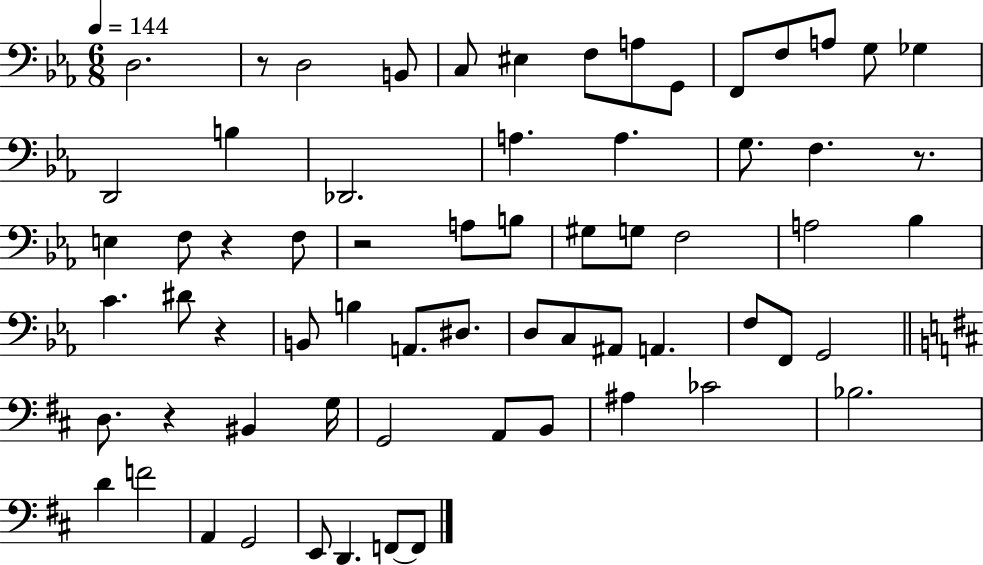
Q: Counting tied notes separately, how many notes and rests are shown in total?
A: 66